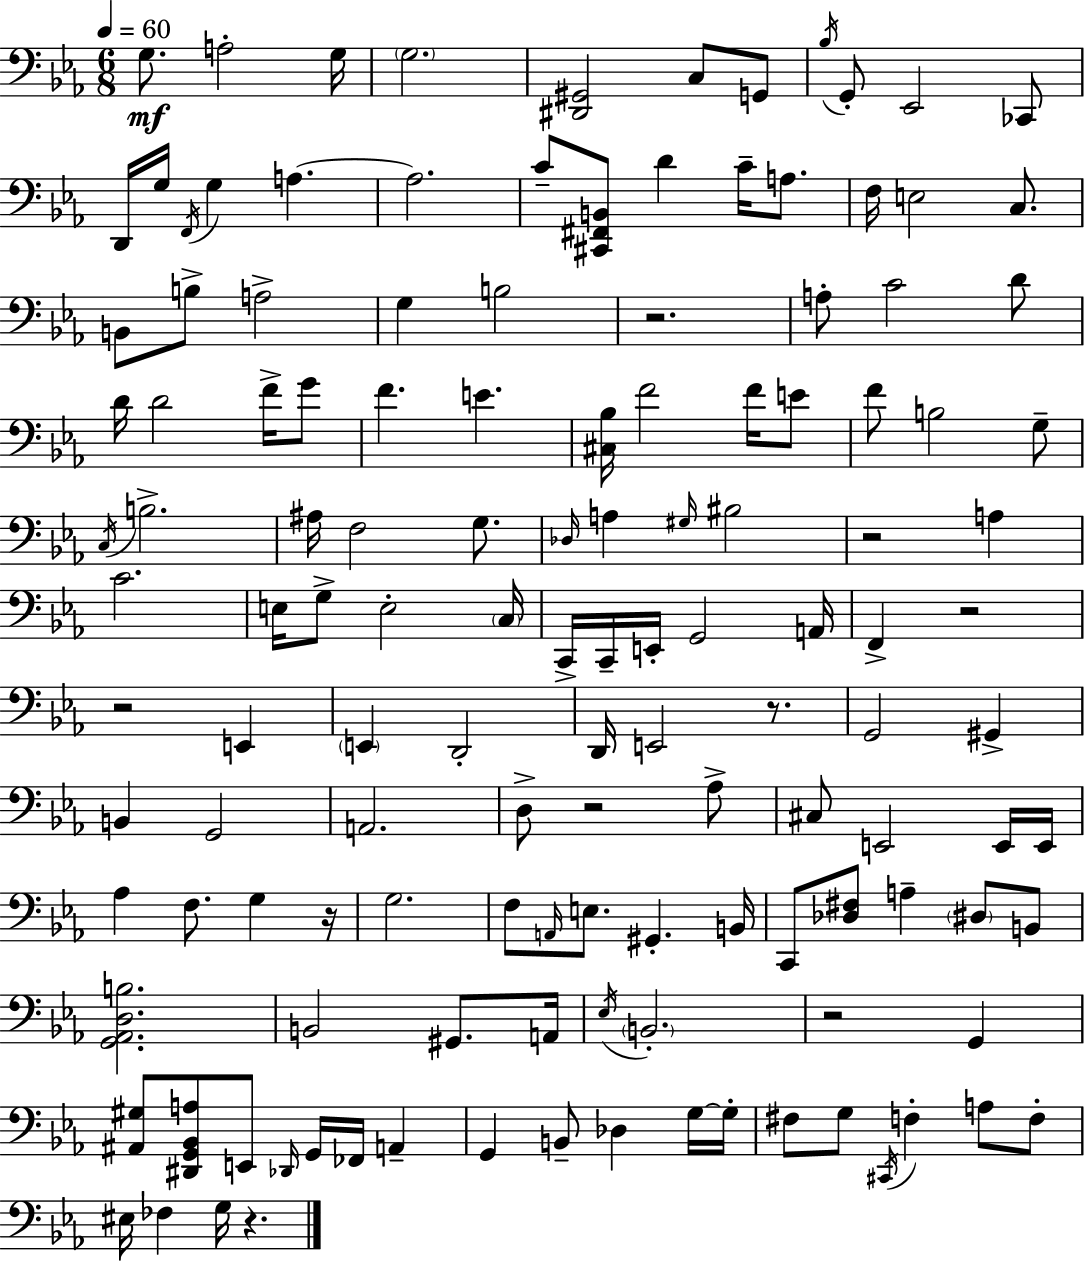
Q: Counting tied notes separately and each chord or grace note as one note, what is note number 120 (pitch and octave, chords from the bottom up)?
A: F3